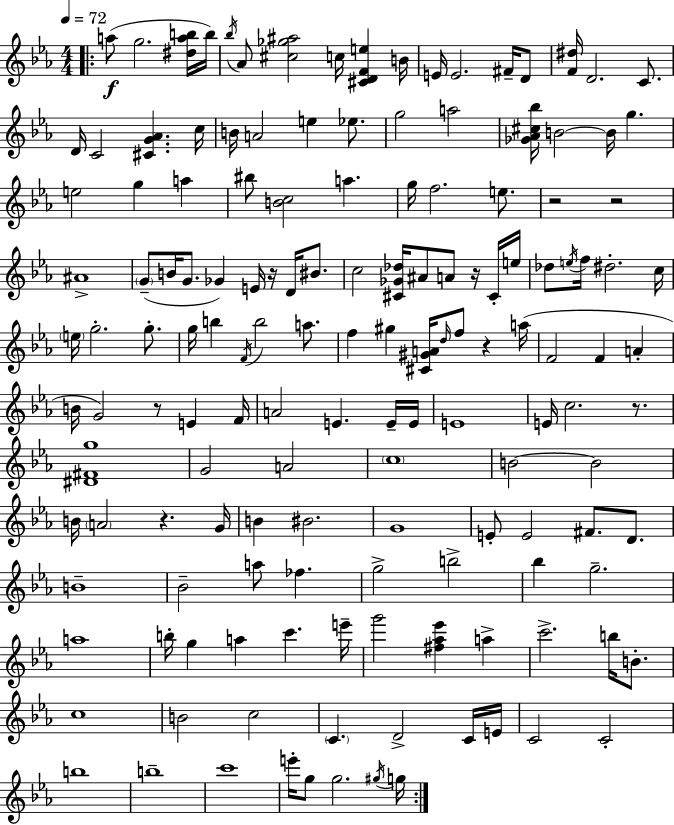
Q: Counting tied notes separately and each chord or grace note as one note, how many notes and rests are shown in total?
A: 148